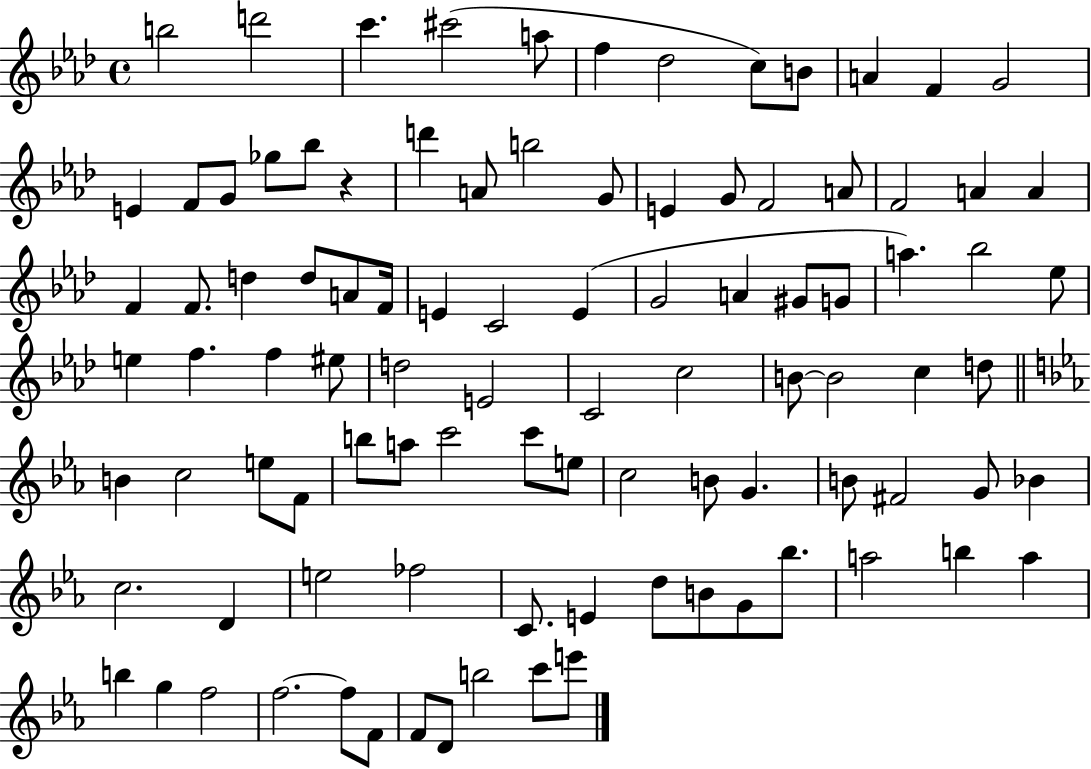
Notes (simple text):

B5/h D6/h C6/q. C#6/h A5/e F5/q Db5/h C5/e B4/e A4/q F4/q G4/h E4/q F4/e G4/e Gb5/e Bb5/e R/q D6/q A4/e B5/h G4/e E4/q G4/e F4/h A4/e F4/h A4/q A4/q F4/q F4/e. D5/q D5/e A4/e F4/s E4/q C4/h E4/q G4/h A4/q G#4/e G4/e A5/q. Bb5/h Eb5/e E5/q F5/q. F5/q E#5/e D5/h E4/h C4/h C5/h B4/e B4/h C5/q D5/e B4/q C5/h E5/e F4/e B5/e A5/e C6/h C6/e E5/e C5/h B4/e G4/q. B4/e F#4/h G4/e Bb4/q C5/h. D4/q E5/h Fb5/h C4/e. E4/q D5/e B4/e G4/e Bb5/e. A5/h B5/q A5/q B5/q G5/q F5/h F5/h. F5/e F4/e F4/e D4/e B5/h C6/e E6/e